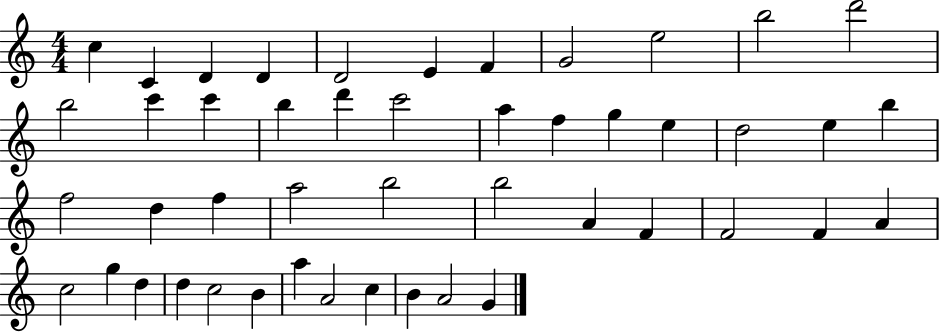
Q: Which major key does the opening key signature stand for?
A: C major